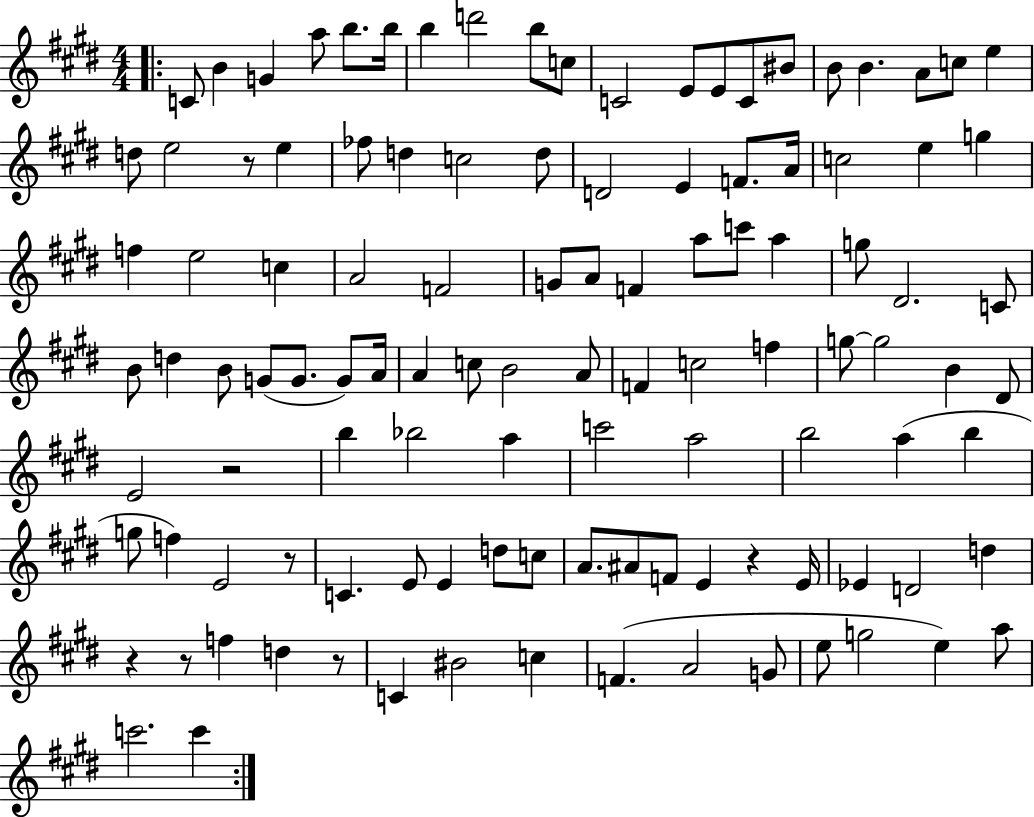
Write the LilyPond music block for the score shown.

{
  \clef treble
  \numericTimeSignature
  \time 4/4
  \key e \major
  \repeat volta 2 { \bar ".|:" c'8 b'4 g'4 a''8 b''8. b''16 | b''4 d'''2 b''8 c''8 | c'2 e'8 e'8 c'8 bis'8 | b'8 b'4. a'8 c''8 e''4 | \break d''8 e''2 r8 e''4 | fes''8 d''4 c''2 d''8 | d'2 e'4 f'8. a'16 | c''2 e''4 g''4 | \break f''4 e''2 c''4 | a'2 f'2 | g'8 a'8 f'4 a''8 c'''8 a''4 | g''8 dis'2. c'8 | \break b'8 d''4 b'8 g'8( g'8. g'8) a'16 | a'4 c''8 b'2 a'8 | f'4 c''2 f''4 | g''8~ g''2 b'4 dis'8 | \break e'2 r2 | b''4 bes''2 a''4 | c'''2 a''2 | b''2 a''4( b''4 | \break g''8 f''4) e'2 r8 | c'4. e'8 e'4 d''8 c''8 | a'8. ais'8 f'8 e'4 r4 e'16 | ees'4 d'2 d''4 | \break r4 r8 f''4 d''4 r8 | c'4 bis'2 c''4 | f'4.( a'2 g'8 | e''8 g''2 e''4) a''8 | \break c'''2. c'''4 | }
}